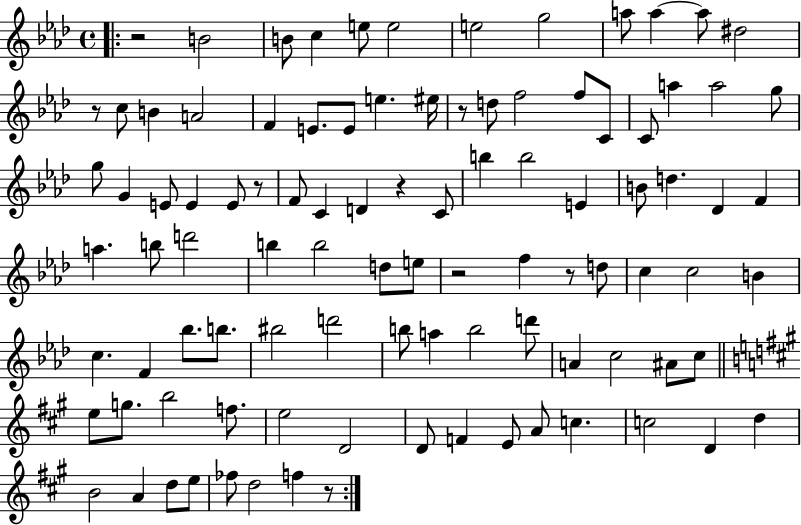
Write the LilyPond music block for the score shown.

{
  \clef treble
  \time 4/4
  \defaultTimeSignature
  \key aes \major
  \repeat volta 2 { \bar ".|:" r2 b'2 | b'8 c''4 e''8 e''2 | e''2 g''2 | a''8 a''4~ a''8 dis''2 | \break r8 c''8 b'4 a'2 | f'4 e'8. e'8 e''4. eis''16 | r8 d''8 f''2 f''8 c'8 | c'8 a''4 a''2 g''8 | \break g''8 g'4 e'8 e'4 e'8 r8 | f'8 c'4 d'4 r4 c'8 | b''4 b''2 e'4 | b'8 d''4. des'4 f'4 | \break a''4. b''8 d'''2 | b''4 b''2 d''8 e''8 | r2 f''4 r8 d''8 | c''4 c''2 b'4 | \break c''4. f'4 bes''8. b''8. | bis''2 d'''2 | b''8 a''4 b''2 d'''8 | a'4 c''2 ais'8 c''8 | \break \bar "||" \break \key a \major e''8 g''8. b''2 f''8. | e''2 d'2 | d'8 f'4 e'8 a'8 c''4. | c''2 d'4 d''4 | \break b'2 a'4 d''8 e''8 | fes''8 d''2 f''4 r8 | }
}